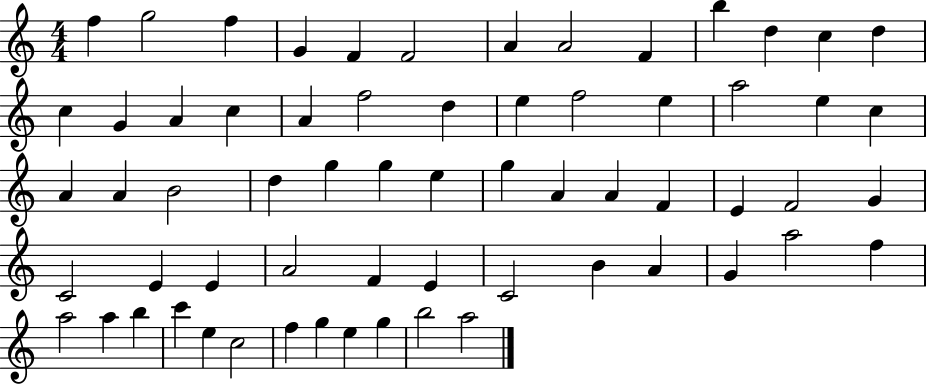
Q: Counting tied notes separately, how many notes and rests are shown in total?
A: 64